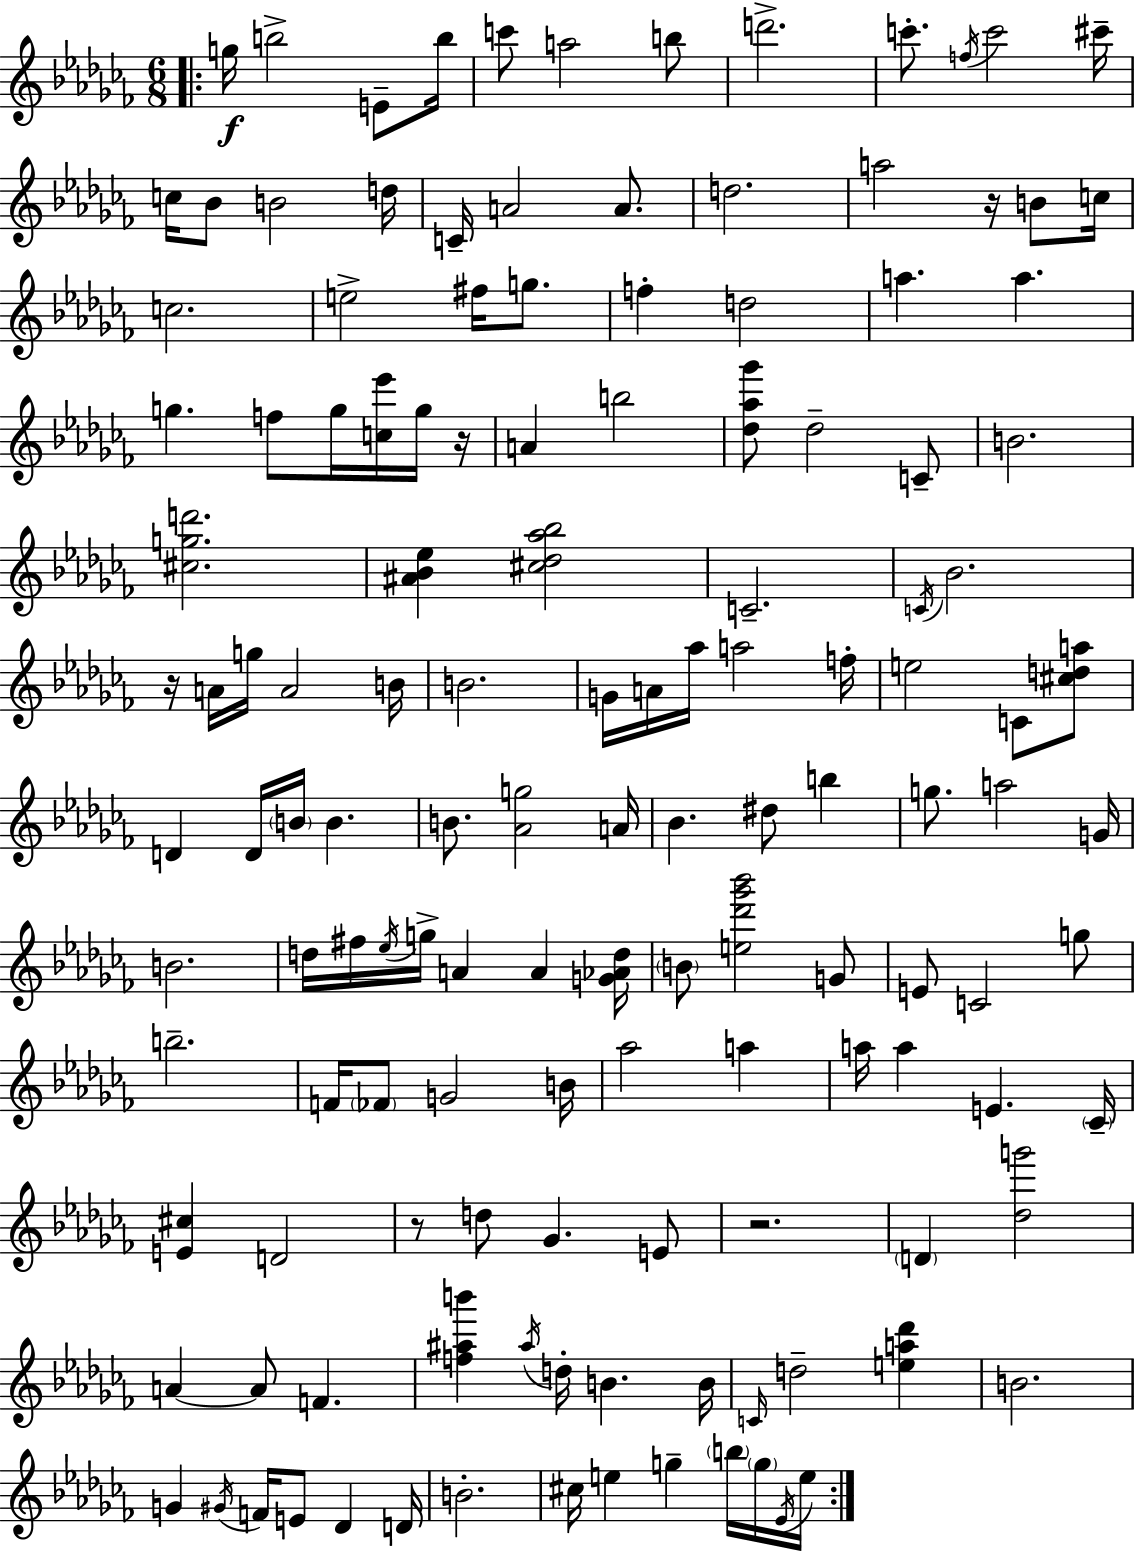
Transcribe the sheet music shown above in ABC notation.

X:1
T:
M:6/8
L:1/8
K:Abm
|: !f!=g/2 !accent!=b4 !tenuto!=E =b/2 | =c' =a4 =b | !accent!=d'6 | .=c'3/2 {/=f/2} =c'4 !tenuto!^c'/2 |
=c/2 B =B4 =d/2 | !tenuto!=C/2 =A4 =A3/2 | =d6 | =a4 z/2 =B =c/2 |
=c6 | !accent!=e4 ^f/2 =g3/2 | .=f2 =d4 | =a3 =a3 |
=g3 =f =g/2 [=ce']/2 =g/2 z/2 | =A2 =b4 | [dag'] !tenuto!d4 !tenuto!=C | =B6 |
[^c=g=d']6 | [^ABe]2 [^cd_ab]4 | !tenuto!=C6 | {/=C/2} B6 |
z/2 =A/2 =g/2 =A4 =B/2 | =B6 | =G/2 =A/2 _a/2 =a4 .=f/2 | =e4 =C [^c=d=a] |
=D2 =D/2 =B/2 =B3 | =B3/2 [A=g]4 =A/2 | B3 ^d =b2 | =g3/2 =a4 =G/2 |
=B6 | =d/2 ^f/2 {/e/2} !accent!=g/2 =A2 =A2 [=G_A=d]/2 | =B [=ed'g'_b']4 =G | =E =C4 =g |
!tenuto!=b6 | =F/2 _F =G4 =B/2 | a4 =a2 | =a/2 =a2 =E3 !tenuto!C/2 |
[=E^c]2 =D4 | z =d G3 =E | z6 | =D2 [_d=g']4 |
=A2- =A =F3 | [=f^a=b']2 {/^a/2} .=d/2 =B3 =B/2 | {=C/2} !tenuto!=d4 [=e=a_d']2 | =B6 |
=G2 {/^G/2} =F/2 =E D2 =D/2 | .=B6 | ^c/2 =e2 !tenuto!=g2 =b/2 =g/2 {/_E/2} =e/2 :|